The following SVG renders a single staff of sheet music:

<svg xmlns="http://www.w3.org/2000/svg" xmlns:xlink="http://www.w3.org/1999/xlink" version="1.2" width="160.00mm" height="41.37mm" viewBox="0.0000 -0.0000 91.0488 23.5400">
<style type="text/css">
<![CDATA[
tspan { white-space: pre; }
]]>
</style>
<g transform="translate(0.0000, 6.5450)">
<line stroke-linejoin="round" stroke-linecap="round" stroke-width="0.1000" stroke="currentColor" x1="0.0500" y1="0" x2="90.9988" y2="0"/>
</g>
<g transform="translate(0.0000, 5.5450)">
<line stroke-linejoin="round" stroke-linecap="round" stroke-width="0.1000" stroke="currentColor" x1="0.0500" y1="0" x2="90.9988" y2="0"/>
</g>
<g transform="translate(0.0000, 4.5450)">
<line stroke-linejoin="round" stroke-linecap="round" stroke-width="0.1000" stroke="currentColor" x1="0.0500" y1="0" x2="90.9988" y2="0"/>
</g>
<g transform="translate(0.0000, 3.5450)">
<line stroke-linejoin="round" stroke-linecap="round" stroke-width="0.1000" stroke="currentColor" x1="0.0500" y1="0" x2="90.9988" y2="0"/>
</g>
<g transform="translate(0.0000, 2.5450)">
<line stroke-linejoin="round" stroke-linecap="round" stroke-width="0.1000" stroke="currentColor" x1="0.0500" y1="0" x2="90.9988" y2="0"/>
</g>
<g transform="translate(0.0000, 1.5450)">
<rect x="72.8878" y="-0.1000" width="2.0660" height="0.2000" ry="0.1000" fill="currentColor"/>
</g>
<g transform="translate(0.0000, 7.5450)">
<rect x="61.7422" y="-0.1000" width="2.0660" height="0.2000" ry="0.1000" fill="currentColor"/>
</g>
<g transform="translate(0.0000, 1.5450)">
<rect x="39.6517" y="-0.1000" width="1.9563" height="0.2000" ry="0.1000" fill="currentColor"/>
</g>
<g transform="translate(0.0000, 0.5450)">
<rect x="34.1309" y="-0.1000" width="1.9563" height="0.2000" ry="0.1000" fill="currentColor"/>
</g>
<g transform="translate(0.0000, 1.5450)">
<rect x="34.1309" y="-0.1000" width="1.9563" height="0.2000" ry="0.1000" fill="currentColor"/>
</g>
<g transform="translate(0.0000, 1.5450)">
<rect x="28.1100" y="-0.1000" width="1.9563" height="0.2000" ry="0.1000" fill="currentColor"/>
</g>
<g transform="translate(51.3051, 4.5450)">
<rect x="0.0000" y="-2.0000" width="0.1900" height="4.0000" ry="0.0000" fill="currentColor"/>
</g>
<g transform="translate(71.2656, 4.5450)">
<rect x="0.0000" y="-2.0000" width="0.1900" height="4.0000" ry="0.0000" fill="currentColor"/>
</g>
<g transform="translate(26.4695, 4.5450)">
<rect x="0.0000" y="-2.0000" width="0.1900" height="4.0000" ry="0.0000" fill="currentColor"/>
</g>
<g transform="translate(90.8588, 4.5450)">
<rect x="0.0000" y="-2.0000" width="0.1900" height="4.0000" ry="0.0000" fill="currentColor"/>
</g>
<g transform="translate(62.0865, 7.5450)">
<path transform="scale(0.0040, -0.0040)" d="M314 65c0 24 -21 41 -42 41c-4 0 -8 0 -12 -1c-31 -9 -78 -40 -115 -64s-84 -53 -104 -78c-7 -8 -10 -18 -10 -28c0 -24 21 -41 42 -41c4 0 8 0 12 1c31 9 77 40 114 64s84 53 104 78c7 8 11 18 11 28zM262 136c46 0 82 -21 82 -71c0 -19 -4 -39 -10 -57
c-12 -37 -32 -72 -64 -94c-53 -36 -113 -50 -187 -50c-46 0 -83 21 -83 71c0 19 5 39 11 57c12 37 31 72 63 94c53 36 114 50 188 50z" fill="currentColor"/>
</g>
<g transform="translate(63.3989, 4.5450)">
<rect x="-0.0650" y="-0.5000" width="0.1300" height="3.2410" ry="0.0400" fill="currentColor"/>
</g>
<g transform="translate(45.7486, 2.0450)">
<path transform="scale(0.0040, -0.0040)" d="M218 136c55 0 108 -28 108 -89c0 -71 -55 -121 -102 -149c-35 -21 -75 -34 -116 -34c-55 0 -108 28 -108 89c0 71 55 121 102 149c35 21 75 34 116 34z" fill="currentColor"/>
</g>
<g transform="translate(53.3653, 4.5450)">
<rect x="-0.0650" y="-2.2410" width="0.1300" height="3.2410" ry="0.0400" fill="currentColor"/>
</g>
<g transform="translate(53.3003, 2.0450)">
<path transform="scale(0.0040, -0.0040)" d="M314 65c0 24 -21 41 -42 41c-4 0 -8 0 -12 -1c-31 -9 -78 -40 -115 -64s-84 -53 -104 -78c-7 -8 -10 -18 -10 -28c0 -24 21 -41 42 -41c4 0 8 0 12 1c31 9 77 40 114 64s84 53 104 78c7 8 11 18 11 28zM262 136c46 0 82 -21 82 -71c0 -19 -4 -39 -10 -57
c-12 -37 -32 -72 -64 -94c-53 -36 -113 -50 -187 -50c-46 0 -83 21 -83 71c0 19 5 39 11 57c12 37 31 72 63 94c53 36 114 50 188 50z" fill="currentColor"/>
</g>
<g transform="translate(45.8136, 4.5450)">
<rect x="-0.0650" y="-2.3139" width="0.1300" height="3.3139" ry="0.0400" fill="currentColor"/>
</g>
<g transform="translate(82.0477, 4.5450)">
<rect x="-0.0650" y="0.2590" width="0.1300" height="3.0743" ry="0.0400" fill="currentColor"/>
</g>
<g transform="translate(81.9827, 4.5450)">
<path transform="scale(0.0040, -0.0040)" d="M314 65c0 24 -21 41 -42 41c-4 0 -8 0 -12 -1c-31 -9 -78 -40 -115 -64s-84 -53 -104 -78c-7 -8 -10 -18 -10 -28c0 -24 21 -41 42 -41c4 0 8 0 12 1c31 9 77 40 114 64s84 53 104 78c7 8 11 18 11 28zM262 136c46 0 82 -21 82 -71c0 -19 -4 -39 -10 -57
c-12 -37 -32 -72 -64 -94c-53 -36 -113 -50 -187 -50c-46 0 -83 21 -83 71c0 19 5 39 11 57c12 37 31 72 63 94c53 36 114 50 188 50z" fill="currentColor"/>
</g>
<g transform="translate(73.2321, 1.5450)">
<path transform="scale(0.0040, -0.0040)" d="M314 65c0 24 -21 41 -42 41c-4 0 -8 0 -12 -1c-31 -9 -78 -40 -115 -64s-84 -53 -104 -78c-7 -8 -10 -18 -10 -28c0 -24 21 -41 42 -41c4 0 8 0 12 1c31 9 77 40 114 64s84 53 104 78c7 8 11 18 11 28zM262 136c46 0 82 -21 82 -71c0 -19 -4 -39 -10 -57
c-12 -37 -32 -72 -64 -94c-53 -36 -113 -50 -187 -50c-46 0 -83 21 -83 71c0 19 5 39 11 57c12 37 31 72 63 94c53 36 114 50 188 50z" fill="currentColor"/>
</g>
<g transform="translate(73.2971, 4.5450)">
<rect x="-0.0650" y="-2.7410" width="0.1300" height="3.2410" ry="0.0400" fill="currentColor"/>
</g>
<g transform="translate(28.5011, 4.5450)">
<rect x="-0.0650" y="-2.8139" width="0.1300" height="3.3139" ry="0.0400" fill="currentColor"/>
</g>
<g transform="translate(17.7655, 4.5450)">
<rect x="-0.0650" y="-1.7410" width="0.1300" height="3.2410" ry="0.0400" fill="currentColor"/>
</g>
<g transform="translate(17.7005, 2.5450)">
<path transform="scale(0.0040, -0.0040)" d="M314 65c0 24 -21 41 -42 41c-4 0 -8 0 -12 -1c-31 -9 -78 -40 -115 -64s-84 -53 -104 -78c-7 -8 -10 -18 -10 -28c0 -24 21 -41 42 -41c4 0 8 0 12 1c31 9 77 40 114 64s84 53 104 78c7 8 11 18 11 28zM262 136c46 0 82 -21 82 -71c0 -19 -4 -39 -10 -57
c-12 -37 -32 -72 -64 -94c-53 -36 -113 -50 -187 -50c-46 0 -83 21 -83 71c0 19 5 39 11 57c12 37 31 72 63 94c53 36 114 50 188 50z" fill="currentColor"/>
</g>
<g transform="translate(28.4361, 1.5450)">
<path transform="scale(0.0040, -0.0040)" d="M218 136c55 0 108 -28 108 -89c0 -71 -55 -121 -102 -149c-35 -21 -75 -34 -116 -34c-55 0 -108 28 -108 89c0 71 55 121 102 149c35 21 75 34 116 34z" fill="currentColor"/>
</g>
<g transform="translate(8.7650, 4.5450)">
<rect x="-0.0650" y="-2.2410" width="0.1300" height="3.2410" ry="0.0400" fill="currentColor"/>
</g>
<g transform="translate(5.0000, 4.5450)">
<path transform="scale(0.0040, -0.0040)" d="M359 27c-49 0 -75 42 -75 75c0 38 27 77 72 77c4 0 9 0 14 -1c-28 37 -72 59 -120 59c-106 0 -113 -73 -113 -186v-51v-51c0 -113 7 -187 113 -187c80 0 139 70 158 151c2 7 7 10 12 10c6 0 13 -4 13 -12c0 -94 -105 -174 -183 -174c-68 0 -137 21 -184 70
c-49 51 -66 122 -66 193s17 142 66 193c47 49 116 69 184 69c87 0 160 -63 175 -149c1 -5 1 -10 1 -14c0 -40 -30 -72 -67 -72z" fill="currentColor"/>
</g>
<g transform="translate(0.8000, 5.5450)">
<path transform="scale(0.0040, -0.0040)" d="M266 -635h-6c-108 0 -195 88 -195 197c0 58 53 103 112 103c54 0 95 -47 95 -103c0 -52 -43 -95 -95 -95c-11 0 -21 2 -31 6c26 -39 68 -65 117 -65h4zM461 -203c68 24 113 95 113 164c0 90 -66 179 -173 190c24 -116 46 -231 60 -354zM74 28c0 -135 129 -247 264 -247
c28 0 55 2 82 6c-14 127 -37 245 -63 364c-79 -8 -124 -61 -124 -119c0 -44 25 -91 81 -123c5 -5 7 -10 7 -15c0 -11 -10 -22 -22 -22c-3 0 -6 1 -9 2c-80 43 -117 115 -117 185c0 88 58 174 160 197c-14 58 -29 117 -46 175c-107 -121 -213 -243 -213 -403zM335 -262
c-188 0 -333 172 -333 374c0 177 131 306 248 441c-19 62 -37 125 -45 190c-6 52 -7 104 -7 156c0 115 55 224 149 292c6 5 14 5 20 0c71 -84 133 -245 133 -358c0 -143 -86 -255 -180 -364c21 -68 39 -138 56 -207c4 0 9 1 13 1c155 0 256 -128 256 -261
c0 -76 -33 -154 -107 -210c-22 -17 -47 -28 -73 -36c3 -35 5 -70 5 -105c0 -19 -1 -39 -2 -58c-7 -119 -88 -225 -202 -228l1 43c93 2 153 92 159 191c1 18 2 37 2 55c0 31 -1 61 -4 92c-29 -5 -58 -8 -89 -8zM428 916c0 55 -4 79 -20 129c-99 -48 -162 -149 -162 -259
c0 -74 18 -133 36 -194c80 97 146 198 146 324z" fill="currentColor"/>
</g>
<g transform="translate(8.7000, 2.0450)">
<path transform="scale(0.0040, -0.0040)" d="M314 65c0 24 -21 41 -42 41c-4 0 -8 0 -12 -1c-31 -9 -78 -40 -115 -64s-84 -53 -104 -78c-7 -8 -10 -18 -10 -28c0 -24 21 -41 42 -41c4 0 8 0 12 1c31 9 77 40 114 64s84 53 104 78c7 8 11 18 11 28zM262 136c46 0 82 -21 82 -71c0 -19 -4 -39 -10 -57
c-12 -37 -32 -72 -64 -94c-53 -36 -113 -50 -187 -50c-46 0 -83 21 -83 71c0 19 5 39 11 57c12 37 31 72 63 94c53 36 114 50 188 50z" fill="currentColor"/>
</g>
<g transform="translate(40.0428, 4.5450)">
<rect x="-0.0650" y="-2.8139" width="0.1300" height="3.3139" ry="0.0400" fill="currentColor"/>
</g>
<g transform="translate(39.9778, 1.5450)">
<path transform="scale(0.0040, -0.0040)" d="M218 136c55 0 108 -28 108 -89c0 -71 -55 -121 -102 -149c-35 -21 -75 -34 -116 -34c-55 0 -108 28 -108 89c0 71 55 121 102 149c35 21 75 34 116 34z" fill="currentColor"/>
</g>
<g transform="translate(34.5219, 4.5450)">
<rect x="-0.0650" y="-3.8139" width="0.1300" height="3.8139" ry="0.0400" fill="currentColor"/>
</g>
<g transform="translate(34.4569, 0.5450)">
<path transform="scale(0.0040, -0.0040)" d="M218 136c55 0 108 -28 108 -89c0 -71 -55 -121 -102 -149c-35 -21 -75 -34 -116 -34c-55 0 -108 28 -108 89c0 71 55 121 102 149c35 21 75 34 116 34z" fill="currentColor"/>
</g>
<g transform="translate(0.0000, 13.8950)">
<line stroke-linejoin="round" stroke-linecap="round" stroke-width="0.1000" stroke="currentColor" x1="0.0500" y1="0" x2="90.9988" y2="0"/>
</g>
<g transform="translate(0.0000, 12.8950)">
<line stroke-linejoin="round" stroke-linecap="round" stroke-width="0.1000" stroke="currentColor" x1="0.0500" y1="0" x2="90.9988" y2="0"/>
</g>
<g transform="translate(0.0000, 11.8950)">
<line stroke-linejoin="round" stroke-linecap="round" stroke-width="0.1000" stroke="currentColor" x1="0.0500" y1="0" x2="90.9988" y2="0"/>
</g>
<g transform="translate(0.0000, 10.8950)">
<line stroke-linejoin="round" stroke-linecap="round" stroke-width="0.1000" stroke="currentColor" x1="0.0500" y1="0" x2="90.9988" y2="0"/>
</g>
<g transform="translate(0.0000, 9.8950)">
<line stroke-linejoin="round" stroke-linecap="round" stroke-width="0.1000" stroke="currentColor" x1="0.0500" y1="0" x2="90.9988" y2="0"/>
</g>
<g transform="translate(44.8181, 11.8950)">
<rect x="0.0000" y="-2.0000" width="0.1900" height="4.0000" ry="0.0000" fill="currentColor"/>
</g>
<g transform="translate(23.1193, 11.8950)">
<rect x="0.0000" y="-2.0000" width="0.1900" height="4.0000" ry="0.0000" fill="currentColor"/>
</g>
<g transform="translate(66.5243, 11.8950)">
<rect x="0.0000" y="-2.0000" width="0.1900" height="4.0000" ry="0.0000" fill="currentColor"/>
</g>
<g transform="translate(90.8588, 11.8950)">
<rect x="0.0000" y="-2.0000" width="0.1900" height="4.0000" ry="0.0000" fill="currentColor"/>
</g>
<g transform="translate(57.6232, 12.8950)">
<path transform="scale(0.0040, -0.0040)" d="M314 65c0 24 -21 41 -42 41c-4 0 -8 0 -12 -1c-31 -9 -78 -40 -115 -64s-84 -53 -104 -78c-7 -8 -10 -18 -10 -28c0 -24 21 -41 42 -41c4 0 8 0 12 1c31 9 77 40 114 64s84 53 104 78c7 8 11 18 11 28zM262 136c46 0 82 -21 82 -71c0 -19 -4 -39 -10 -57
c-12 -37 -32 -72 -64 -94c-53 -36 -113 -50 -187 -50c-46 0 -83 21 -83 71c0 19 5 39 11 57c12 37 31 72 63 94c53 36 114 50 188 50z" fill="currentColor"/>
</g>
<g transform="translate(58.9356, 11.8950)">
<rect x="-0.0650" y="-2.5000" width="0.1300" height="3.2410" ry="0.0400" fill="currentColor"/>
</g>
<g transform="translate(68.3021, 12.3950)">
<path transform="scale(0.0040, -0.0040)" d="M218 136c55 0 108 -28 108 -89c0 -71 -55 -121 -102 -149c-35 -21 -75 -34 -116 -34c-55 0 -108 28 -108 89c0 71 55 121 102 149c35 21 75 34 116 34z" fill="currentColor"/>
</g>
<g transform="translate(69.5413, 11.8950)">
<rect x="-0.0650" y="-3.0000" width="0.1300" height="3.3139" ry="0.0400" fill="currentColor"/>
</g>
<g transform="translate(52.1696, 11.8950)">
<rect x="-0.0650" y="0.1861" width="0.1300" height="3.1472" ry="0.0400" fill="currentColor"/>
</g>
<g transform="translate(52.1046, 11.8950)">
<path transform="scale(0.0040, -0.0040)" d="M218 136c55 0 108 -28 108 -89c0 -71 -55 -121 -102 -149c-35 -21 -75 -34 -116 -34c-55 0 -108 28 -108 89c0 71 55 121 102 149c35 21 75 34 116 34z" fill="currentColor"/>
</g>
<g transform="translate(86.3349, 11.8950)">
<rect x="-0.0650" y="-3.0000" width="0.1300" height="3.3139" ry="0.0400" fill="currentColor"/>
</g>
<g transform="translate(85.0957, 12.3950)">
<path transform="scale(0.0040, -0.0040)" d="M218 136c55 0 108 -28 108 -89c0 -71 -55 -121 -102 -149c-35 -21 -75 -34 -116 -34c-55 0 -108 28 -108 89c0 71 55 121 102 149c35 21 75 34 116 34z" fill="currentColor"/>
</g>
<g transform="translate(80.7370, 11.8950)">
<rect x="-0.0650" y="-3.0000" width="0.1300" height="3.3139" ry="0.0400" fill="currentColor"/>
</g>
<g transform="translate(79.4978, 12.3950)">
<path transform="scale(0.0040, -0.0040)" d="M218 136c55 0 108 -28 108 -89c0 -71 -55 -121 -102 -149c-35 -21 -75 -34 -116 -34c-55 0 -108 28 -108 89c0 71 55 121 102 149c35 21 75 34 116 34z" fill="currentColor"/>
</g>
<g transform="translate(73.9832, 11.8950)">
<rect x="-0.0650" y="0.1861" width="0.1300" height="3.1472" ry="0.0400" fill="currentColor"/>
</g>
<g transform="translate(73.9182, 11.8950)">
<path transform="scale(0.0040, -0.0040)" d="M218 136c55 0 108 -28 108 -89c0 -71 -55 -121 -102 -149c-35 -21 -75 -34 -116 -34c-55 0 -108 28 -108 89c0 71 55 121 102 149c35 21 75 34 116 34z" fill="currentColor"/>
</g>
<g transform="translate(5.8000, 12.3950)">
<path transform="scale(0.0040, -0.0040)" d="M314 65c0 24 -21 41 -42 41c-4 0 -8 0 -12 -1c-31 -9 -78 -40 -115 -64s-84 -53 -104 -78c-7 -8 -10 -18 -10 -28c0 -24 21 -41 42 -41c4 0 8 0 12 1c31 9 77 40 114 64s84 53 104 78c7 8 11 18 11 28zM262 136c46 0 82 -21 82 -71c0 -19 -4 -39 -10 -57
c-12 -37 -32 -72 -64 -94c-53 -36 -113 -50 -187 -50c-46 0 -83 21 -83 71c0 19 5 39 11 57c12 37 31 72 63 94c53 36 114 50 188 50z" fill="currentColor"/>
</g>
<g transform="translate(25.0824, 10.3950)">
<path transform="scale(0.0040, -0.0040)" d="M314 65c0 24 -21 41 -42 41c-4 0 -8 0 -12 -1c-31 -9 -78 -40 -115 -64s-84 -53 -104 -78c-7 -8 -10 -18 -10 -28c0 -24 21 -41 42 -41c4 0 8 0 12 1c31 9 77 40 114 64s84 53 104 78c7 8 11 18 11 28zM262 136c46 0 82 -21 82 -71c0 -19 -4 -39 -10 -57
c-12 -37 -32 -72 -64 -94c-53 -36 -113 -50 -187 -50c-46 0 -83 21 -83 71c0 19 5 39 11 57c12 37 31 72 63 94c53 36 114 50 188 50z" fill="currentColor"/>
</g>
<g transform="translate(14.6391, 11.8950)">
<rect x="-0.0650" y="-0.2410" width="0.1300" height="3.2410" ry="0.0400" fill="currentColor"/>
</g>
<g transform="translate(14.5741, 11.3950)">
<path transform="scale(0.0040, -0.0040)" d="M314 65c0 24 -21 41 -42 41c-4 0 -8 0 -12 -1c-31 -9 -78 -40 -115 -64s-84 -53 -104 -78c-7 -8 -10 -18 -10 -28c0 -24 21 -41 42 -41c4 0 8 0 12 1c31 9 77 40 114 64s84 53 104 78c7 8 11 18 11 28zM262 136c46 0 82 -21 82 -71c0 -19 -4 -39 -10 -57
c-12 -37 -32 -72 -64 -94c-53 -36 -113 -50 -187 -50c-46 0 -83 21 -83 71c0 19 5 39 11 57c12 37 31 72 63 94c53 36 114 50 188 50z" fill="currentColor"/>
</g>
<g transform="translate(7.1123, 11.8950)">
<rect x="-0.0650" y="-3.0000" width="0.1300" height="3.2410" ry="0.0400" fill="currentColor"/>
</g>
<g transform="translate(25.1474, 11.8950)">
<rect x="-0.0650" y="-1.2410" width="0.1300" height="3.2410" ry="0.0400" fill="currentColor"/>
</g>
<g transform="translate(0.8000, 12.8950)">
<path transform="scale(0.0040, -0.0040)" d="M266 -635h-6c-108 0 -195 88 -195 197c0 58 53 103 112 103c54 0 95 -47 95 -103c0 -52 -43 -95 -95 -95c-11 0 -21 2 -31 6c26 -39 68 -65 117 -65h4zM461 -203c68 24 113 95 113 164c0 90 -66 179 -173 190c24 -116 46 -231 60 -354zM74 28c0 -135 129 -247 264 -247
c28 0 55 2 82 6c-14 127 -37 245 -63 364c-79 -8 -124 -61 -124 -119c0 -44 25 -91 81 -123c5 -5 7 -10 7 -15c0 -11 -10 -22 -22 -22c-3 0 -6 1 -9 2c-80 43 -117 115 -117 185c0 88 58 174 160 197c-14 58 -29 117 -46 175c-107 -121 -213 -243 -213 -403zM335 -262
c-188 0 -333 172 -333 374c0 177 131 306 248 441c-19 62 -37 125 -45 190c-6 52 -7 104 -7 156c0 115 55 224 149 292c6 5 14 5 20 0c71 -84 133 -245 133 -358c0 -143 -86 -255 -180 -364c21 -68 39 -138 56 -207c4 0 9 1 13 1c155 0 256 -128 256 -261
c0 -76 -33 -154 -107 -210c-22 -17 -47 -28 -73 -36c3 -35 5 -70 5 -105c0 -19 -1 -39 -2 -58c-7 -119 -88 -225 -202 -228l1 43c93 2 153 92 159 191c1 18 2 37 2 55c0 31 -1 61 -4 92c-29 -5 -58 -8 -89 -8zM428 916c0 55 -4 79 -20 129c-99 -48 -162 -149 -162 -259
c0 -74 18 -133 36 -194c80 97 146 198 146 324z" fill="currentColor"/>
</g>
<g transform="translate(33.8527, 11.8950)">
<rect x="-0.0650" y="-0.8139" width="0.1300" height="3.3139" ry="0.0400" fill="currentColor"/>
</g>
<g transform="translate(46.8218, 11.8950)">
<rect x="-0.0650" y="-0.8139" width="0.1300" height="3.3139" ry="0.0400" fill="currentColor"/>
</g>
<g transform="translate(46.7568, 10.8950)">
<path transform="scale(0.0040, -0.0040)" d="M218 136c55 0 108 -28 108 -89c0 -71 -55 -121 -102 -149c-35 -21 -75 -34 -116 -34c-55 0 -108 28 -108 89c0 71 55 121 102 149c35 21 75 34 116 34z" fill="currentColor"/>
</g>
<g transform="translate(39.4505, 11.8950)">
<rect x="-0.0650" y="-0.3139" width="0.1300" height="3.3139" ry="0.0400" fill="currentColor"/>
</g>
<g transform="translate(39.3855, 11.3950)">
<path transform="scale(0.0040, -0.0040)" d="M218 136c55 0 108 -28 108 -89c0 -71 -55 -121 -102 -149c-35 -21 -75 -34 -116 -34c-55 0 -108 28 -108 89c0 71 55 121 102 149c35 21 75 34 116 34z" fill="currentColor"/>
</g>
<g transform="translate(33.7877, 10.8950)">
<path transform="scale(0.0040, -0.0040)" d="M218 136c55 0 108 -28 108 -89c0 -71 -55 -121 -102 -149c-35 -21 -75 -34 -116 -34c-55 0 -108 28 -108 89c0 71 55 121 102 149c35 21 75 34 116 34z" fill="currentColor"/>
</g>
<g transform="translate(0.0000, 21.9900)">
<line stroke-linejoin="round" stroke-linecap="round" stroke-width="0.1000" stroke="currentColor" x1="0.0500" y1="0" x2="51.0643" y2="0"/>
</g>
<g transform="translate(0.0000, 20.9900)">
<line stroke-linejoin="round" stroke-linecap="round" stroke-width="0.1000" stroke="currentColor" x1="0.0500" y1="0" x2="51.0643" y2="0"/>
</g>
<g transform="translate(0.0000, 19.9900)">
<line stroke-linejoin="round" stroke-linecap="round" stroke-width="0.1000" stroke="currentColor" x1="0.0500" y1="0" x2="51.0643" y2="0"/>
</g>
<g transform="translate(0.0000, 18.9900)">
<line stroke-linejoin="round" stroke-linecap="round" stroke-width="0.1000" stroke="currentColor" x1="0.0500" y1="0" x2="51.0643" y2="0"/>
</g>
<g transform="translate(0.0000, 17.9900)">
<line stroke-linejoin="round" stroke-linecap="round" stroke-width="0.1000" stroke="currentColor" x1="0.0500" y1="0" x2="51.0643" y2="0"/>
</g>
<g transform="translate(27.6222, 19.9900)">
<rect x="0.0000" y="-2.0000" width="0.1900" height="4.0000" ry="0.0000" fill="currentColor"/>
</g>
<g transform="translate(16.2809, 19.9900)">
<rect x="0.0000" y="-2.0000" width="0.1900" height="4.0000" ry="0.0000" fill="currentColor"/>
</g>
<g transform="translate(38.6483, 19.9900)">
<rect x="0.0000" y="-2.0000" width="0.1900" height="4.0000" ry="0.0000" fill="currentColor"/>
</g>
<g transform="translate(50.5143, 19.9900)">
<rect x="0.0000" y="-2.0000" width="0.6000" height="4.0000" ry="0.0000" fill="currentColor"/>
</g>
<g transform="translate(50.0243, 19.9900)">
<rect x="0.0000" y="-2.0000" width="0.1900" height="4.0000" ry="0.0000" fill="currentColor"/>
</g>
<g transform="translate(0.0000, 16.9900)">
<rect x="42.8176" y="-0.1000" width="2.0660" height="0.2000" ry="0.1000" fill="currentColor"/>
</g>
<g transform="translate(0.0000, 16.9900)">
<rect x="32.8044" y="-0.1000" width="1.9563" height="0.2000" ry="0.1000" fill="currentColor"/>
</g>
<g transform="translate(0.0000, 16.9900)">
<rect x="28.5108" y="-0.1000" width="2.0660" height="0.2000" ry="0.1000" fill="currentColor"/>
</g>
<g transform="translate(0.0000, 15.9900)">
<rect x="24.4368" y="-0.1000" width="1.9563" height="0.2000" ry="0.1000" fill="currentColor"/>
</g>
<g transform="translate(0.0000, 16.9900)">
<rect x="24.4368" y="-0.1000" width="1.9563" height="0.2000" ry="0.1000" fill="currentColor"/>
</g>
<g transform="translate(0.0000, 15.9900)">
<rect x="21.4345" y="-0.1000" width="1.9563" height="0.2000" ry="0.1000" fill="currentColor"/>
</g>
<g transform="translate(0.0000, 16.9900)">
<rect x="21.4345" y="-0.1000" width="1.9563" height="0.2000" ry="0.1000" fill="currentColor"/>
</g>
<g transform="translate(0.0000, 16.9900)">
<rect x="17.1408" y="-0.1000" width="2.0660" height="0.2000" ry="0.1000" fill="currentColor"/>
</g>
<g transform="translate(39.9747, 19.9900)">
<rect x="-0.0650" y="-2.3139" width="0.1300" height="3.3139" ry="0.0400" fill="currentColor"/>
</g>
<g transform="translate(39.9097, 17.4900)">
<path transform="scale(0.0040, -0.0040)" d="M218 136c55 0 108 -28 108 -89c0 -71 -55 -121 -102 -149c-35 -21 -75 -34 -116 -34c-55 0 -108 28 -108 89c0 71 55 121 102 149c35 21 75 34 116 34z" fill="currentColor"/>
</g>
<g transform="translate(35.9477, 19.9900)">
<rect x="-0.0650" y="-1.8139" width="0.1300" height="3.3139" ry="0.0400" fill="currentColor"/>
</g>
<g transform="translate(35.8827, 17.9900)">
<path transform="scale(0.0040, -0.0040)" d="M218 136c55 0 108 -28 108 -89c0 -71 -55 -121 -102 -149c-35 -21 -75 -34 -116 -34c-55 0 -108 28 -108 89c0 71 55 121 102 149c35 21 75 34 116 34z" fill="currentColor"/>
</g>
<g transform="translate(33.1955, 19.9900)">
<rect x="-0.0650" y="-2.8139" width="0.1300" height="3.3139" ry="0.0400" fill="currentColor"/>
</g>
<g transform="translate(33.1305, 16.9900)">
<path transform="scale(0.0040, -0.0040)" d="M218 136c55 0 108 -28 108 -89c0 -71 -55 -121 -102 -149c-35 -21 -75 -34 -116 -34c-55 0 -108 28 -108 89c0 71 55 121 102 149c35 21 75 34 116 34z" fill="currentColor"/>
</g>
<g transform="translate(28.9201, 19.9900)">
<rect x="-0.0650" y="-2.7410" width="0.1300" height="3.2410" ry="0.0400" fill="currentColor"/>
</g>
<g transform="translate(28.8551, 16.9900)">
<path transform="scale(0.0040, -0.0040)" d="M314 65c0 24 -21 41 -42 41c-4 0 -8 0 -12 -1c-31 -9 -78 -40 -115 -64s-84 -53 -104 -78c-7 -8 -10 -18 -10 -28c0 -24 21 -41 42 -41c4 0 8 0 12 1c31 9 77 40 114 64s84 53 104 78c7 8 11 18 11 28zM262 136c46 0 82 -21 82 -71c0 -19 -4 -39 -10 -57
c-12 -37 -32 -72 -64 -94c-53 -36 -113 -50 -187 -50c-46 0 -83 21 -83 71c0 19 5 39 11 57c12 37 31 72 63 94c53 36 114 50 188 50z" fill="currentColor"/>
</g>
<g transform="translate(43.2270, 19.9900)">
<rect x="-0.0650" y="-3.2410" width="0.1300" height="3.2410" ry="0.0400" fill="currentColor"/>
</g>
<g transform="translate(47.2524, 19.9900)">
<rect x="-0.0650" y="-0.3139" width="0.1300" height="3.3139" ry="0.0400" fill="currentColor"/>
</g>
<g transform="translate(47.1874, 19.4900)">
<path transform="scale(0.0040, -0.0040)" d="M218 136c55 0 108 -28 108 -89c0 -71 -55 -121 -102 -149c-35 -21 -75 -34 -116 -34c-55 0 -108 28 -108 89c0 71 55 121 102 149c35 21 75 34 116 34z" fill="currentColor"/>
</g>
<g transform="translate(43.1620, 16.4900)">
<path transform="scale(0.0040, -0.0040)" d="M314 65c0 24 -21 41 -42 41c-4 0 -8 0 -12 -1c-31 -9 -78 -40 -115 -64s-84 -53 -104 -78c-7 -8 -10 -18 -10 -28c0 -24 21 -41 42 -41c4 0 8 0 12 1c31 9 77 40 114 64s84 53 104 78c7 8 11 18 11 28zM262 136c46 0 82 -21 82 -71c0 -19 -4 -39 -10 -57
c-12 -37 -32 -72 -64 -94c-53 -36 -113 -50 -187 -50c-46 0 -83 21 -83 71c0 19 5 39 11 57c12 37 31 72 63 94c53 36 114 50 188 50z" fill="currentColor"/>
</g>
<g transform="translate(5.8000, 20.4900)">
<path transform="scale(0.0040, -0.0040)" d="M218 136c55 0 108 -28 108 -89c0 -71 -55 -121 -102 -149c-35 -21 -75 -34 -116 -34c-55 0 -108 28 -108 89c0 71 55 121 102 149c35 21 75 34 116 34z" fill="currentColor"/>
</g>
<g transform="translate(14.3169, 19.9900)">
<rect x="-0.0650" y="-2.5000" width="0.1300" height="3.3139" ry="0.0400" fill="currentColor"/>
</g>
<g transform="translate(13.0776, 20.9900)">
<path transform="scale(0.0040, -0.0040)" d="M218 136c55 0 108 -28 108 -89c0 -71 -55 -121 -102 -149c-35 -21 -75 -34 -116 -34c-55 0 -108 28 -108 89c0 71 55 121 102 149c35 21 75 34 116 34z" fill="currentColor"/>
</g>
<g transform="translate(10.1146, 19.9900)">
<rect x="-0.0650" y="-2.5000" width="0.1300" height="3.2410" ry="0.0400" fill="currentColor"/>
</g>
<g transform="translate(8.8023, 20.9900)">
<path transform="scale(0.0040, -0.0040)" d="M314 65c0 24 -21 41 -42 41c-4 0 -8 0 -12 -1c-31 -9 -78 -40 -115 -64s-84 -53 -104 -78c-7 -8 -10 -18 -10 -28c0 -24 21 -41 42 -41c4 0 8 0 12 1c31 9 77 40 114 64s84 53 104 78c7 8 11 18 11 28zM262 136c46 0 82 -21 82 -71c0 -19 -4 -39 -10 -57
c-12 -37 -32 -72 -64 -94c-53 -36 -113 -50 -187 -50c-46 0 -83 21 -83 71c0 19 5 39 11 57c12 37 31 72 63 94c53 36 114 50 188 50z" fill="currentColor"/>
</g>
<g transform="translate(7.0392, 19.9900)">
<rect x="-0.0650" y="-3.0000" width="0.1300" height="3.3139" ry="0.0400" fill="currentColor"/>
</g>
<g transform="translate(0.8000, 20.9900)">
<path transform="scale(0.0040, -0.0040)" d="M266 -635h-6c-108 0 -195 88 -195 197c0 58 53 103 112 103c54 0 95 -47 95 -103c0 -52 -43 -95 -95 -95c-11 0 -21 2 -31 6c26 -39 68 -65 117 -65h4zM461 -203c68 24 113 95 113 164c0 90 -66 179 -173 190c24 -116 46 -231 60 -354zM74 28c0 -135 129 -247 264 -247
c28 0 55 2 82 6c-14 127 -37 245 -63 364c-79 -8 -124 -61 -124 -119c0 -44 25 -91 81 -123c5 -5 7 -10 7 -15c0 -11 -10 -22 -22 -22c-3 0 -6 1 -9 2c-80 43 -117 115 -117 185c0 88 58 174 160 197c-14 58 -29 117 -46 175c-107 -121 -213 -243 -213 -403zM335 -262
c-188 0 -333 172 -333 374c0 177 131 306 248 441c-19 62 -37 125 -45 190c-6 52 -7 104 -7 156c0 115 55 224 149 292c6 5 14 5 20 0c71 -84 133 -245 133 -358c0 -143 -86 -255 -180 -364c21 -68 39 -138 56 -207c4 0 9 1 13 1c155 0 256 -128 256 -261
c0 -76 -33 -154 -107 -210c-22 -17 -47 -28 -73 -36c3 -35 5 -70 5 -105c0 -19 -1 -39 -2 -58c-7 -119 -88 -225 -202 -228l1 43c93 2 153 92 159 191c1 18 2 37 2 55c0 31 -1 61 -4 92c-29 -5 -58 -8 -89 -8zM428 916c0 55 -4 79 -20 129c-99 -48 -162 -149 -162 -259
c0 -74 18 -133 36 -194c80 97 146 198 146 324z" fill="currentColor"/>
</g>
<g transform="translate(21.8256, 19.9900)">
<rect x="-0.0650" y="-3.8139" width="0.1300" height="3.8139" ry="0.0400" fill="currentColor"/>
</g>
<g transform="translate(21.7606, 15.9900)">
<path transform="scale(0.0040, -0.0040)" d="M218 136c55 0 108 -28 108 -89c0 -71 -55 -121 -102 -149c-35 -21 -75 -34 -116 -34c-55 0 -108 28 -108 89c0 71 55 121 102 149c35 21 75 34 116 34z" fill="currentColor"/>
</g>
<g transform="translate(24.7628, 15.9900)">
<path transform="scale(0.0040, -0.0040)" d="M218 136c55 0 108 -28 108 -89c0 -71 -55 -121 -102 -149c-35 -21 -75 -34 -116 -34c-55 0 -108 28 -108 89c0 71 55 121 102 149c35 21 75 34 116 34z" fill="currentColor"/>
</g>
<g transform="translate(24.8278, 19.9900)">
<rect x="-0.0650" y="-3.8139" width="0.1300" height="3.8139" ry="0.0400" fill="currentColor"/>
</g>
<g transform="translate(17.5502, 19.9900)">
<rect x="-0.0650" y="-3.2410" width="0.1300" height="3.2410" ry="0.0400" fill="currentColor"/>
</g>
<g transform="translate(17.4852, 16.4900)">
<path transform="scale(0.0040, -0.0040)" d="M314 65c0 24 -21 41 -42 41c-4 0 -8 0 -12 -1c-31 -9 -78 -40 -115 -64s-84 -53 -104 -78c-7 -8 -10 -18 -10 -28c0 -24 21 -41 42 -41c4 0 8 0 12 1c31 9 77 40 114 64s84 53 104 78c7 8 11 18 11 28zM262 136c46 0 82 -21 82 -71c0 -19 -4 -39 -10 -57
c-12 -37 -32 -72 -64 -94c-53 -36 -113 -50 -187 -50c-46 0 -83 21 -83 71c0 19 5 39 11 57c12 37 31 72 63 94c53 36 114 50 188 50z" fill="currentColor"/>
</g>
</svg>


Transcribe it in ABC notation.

X:1
T:
M:C
L:1/8
K:C
g4 f4 | a2 c'2 a2 g2 | g4 C4 | a4 B4 |
A4 c4 | e4 d2 c2 | d2 B2 G4 | A2 B2 A2 A2 |
A2 G4 G2 | b4 c'2 c'2 | a4 a2 f2 | g2 b4 c2 |]